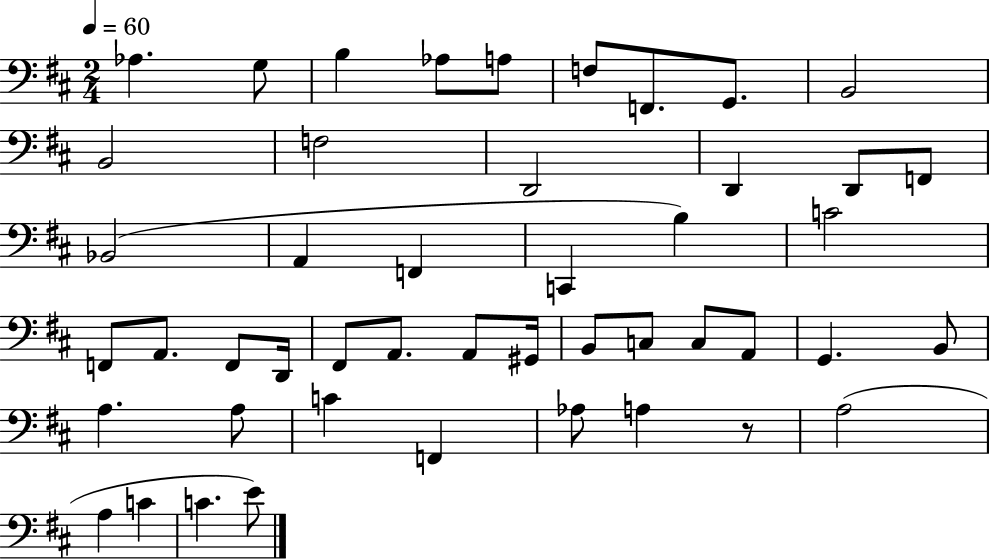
X:1
T:
M:2/4
L:1/8
Q:1/4=60
K:D clef=bass
_A,3 G, | B,2 _A, =A, | =F, =F,,3/2 G,,3/2 | B,,4 |
B,,4 | =F,4 | D,,4 | D,,2 D,, =F,, |
(_B,,4 | A,,2 =F,,2 | =C,,2 B,2) | =C4 |
=F,, A,,3/2 =F,, D,,/2 | F,, A,,3/2 A,, ^G,,/2 | B,, =C, =C, A,, | G,,3 B,, |
A,3 A, | =C2 =F,,2 | _A, =A,2 z | (A,4 |
A,2 =C2 | =C3 E) |]